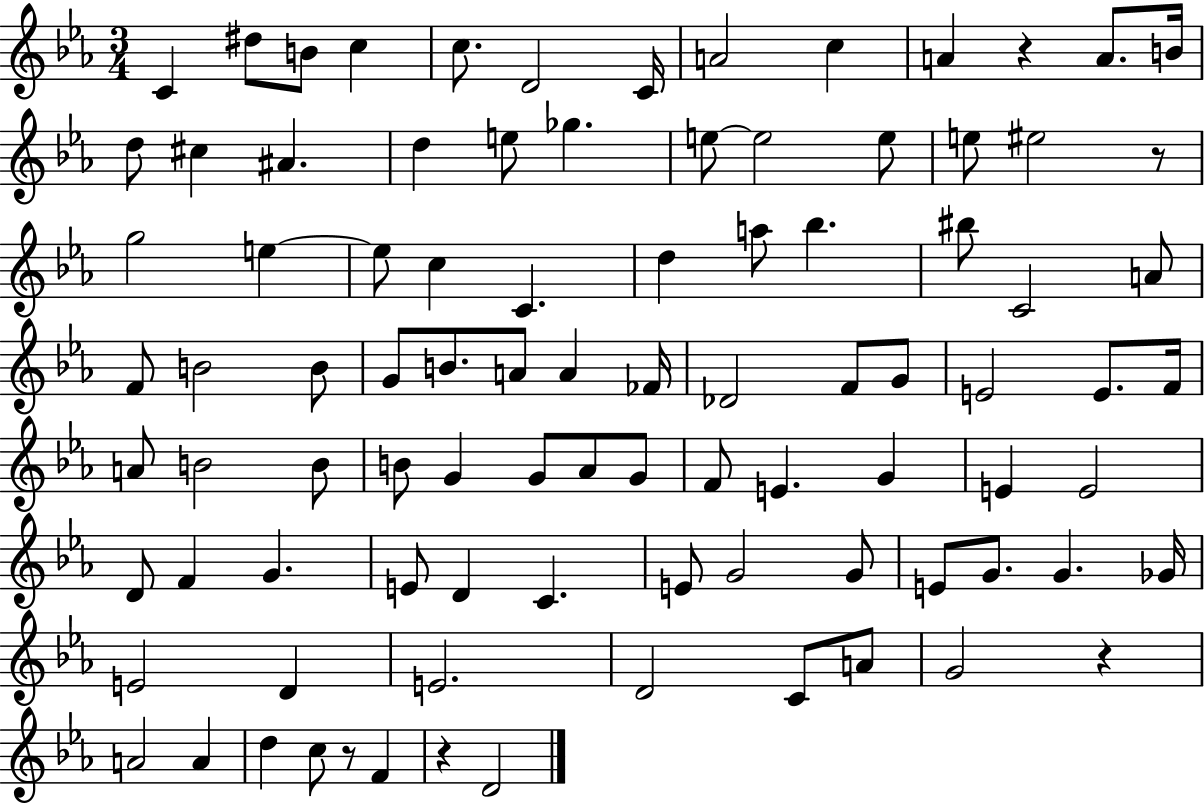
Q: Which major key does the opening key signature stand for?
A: Eb major